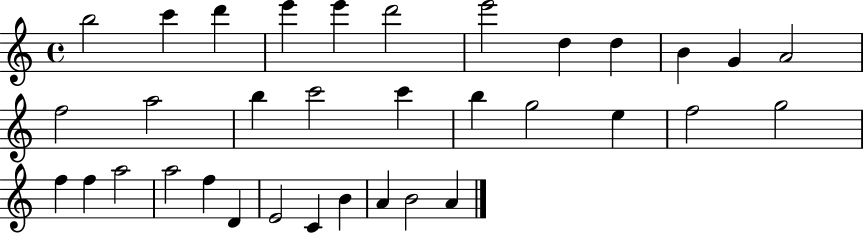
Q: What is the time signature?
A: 4/4